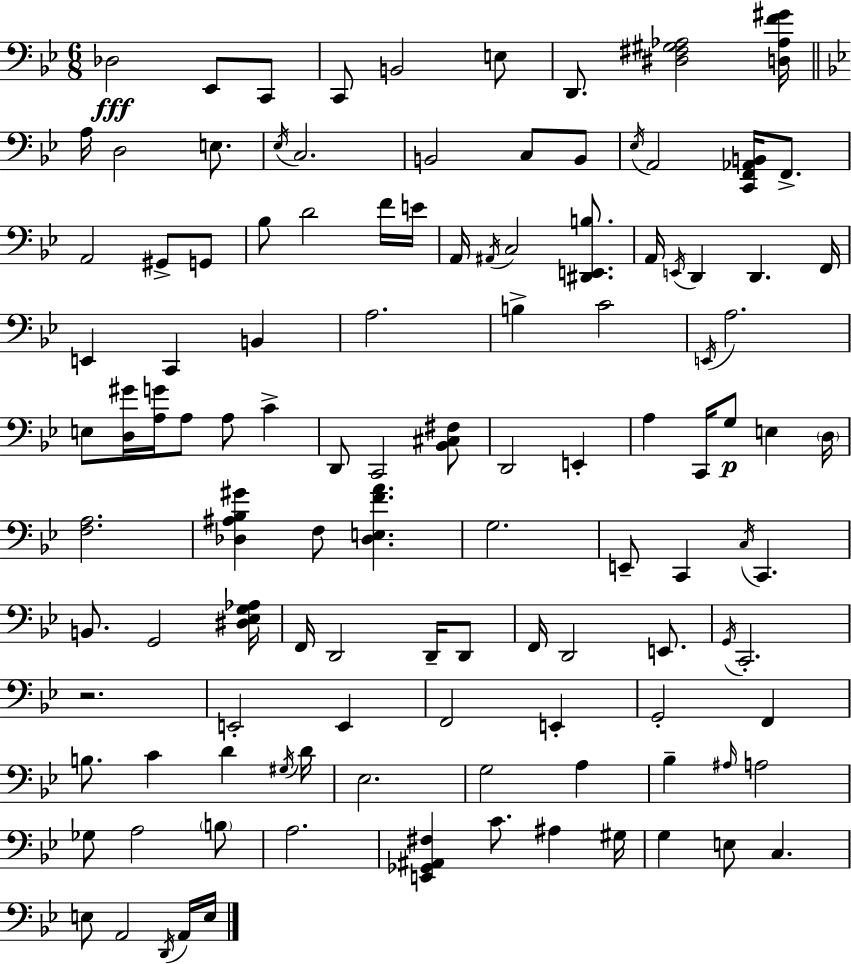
X:1
T:
M:6/8
L:1/8
K:Gm clef=bass
!fff!_D,4 E,, C,, | C,, =B,,4 =E, | D,,3/2 [^D,^F,^G,_A,]4 [=D,_A,=F^G]/2 ||
K:Gm clef=bass
A,/2 D,4 =E,3/2 | {/E,/2} C,6 | =B,,4 C, =B,, | {/E,/2} A,,4 [C,,F,,_A,,=B,,]/2 !accent!F,,3/2 |
A,,4 !accent!^G,, =G,, | B, D4 F/2 =E/2 | A,,/2 {/^A,,/2} C,4 [^D,,=E,,=B,]3/2 | A,,/2 {/=E,,/2} D,,2 D,,3 F,,/2 |
=E,,2 C,,2 =B,,2 | A,6 | !accent!=B,2 C4 | {/=E,,/2} A,6 |
=E, [D,^G]/2 [A,=G]/2 A, A, !accent!C2 | D,, C,,4 [B,,^C,^F,] | D,,4 .=E,,2 | A,2 C,,/2 !p!G, =E,2 D,/2 |
[F,A,]6 | [_D,^A,B,^G]2 F, [_D,=E,F=A]3 | G,6 | !tenuto!=E,, C,,2 {/C,/2} C,,3 |
=B,,3/2 G,,4 [^D,E,G,_A,]/2 | F,,/2 D,,4 !tenuto!D,,/2 D,, | F,,/2 D,,4 =E,,3/2 | {/G,,/2} .C,,6 |
z6 | .=E,,4 =E,,2 | F,,4 .=E,,2 | .G,,4 F,,2 |
=B,3/2 C2 D2 {/^G,/2} D/2 | E,6 | G,4 A,2 | !tenuto!B,2 {^A,/2} =A,4 |
_G, A,4 =B, | A,6 | [=E,,_G,,^A,,^F,]2 C3/2 ^A,2 ^G,/2 | G,2 =E, C,3 |
=E, A,,4 {/D,,/2} A,,/2 =E,/2 |]